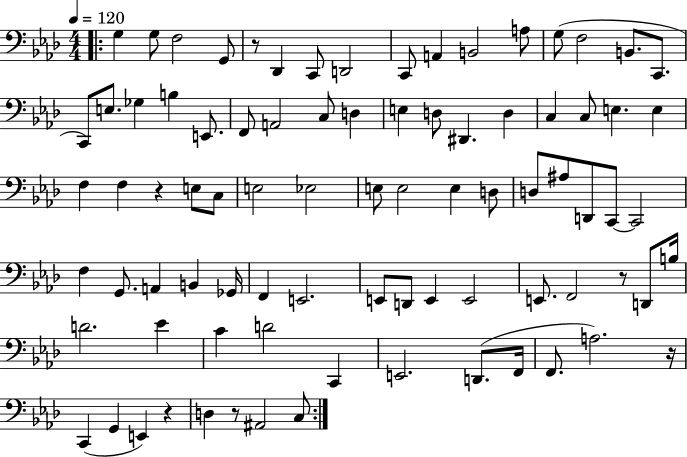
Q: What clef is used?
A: bass